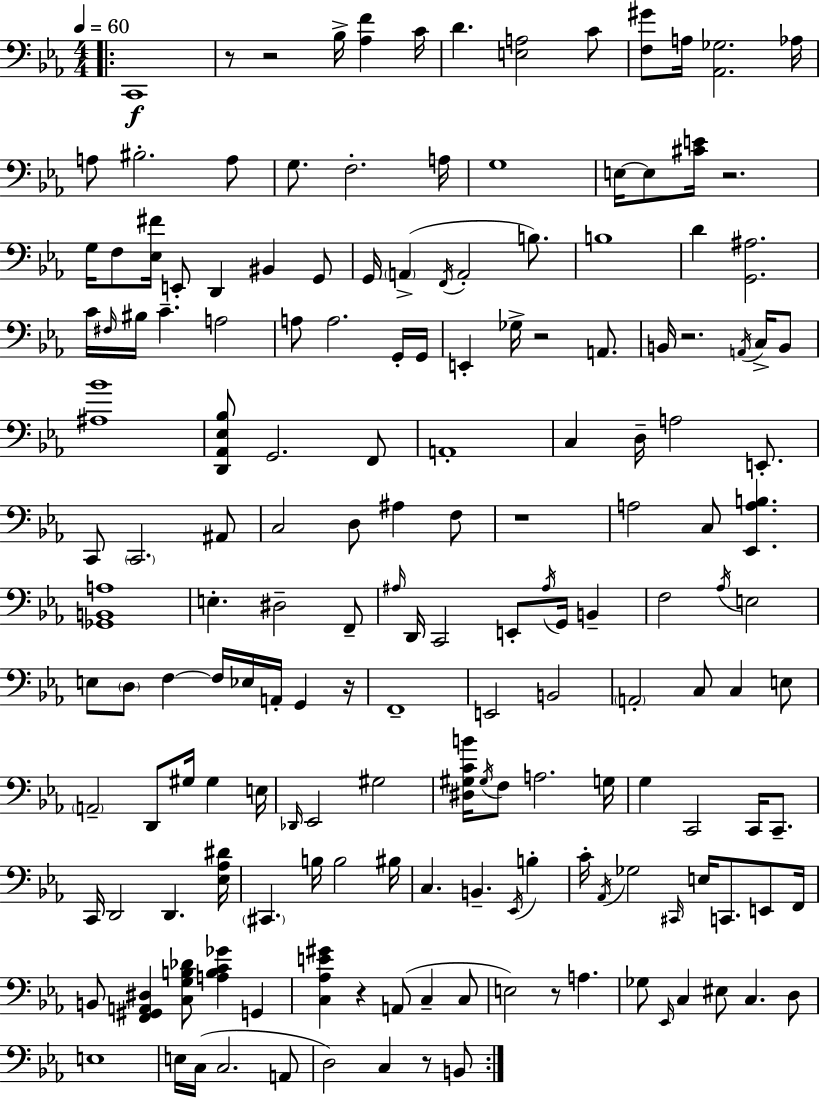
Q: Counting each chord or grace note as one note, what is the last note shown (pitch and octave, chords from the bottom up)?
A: B2